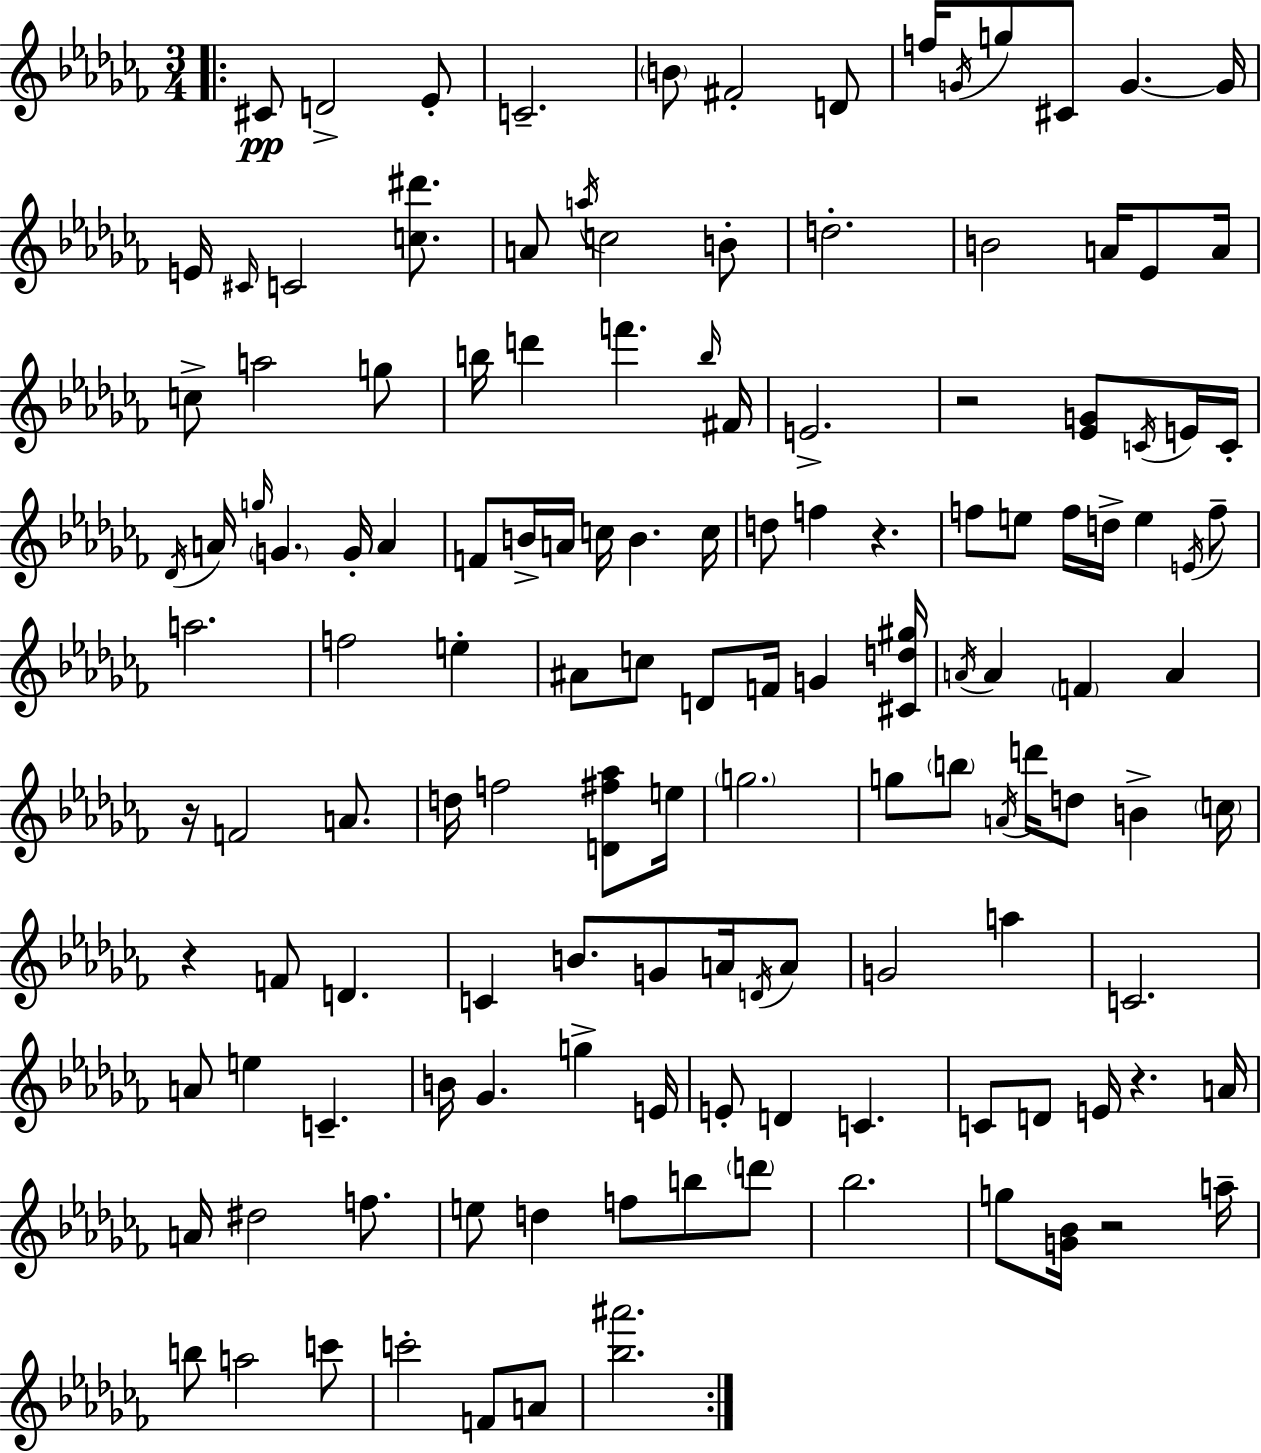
C#4/e D4/h Eb4/e C4/h. B4/e F#4/h D4/e F5/s {G4/s} G5/e C#4/e G4/q. G4/s E4/s {C#4/s} C4/h [C5,D#6]/e. A4/e {A5/s} C5/h B4/e D5/h. B4/h A4/s Eb4/e A4/s C5/e A5/h G5/e B5/s D6/q F6/q. {B5/s} F#4/s E4/h. R/h [Eb4,G4]/e {C4/s} E4/s C4/s {Db4/s} A4/s {G5/s} G4/q. G4/s A4/q F4/e B4/s A4/s C5/s B4/q. C5/s D5/e F5/q R/q. F5/e E5/e F5/s D5/s E5/q {E4/s} F5/e A5/h. F5/h E5/q A#4/e C5/e D4/e F4/s G4/q [C#4,D5,G#5]/s {A4/s} A4/q F4/q A4/q R/s F4/h A4/e. D5/s F5/h [D4,F#5,Ab5]/e E5/s G5/h. G5/e B5/e {A4/s} D6/s D5/e B4/q C5/s R/q F4/e D4/q. C4/q B4/e. G4/e A4/s {D4/s} A4/e G4/h A5/q C4/h. A4/e E5/q C4/q. B4/s Gb4/q. G5/q E4/s E4/e D4/q C4/q. C4/e D4/e E4/s R/q. A4/s A4/s D#5/h F5/e. E5/e D5/q F5/e B5/e D6/e Bb5/h. G5/e [G4,Bb4]/s R/h A5/s B5/e A5/h C6/e C6/h F4/e A4/e [Bb5,A#6]/h.